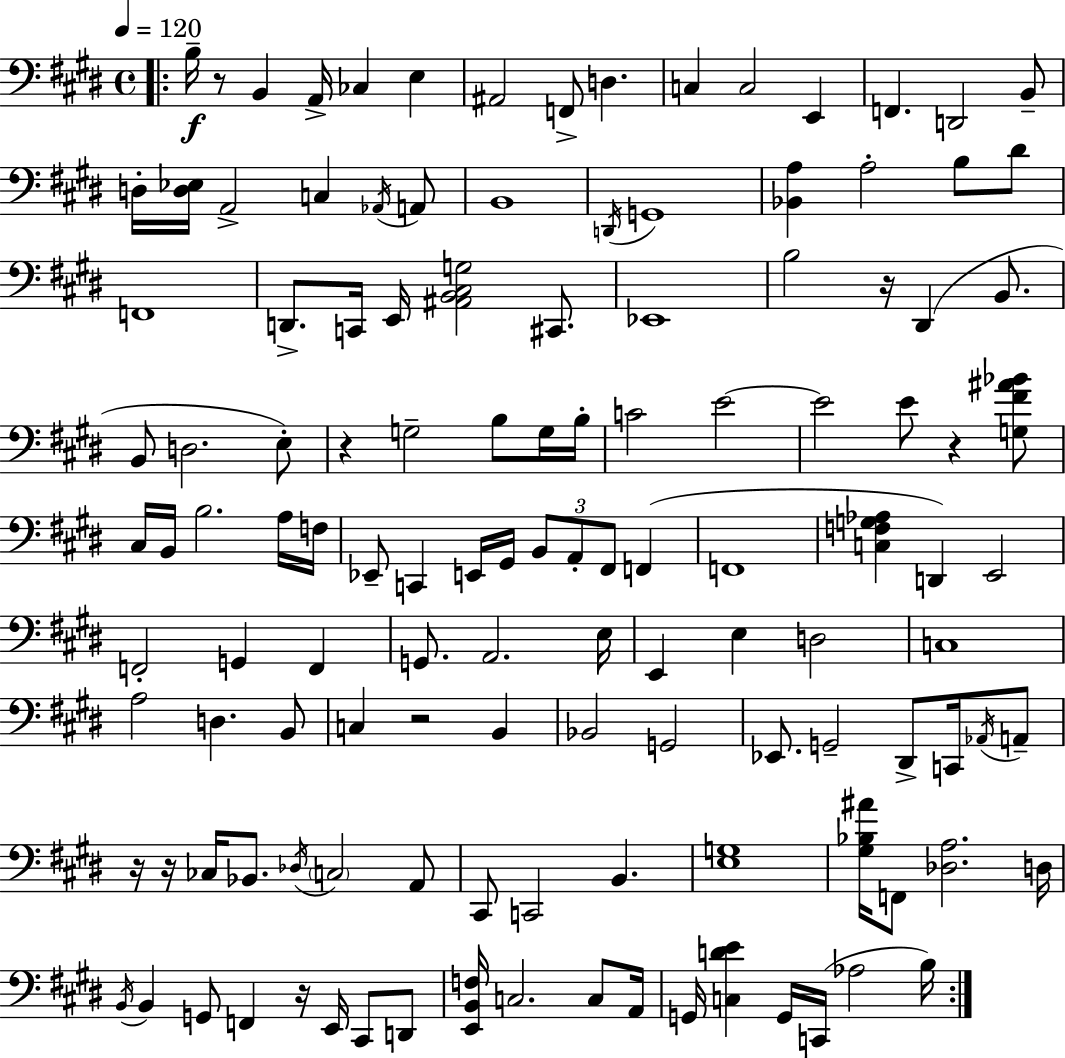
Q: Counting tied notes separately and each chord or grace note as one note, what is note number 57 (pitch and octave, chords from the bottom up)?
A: E2